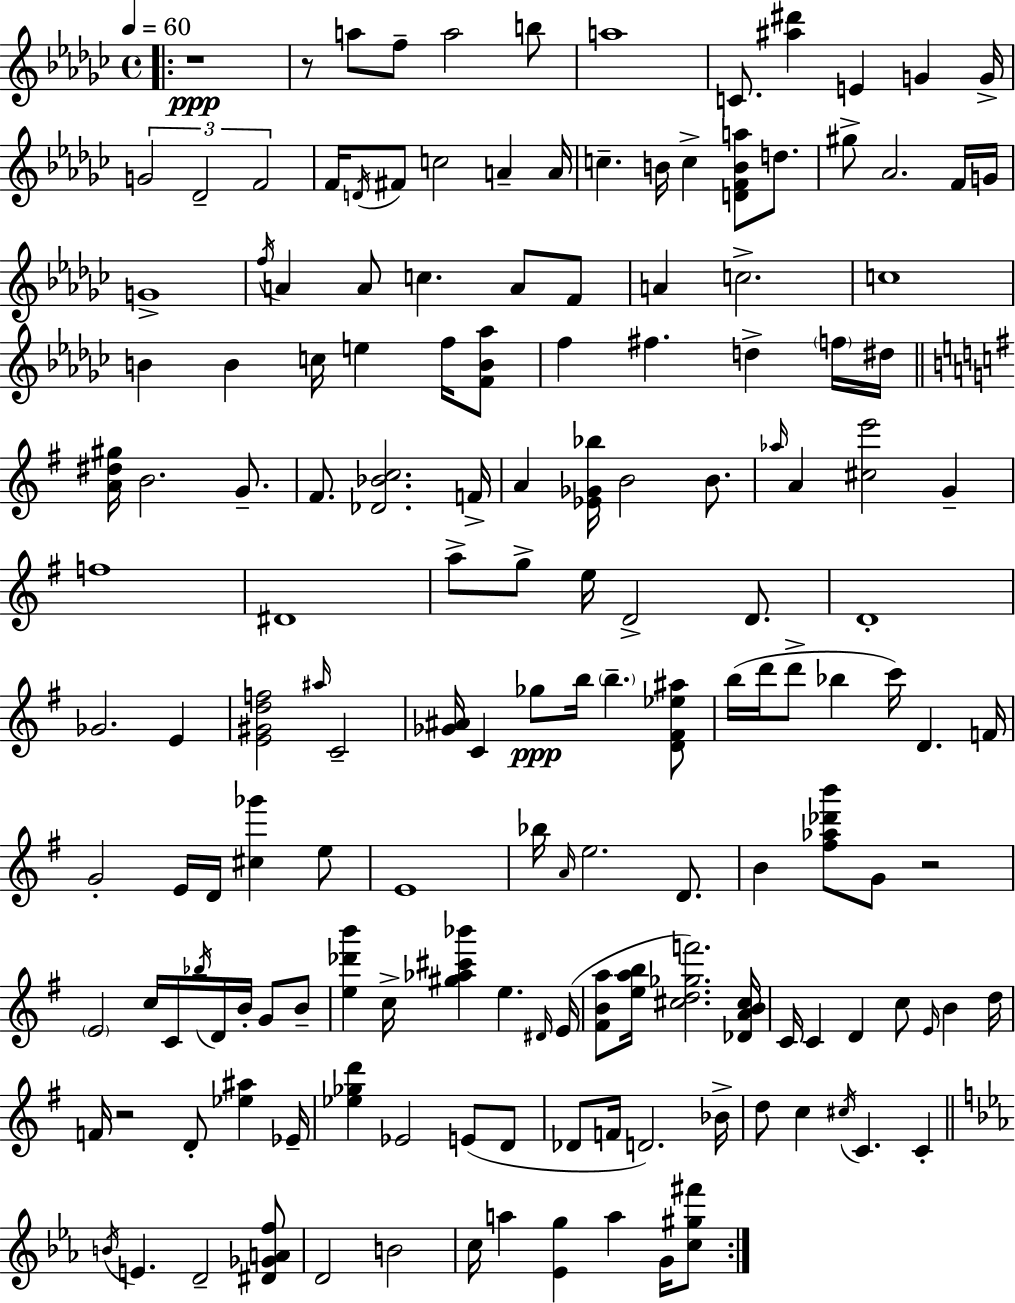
{
  \clef treble
  \time 4/4
  \defaultTimeSignature
  \key ees \minor
  \tempo 4 = 60
  \repeat volta 2 { \bar ".|:" r1\ppp | r8 a''8 f''8-- a''2 b''8 | a''1 | c'8. <ais'' dis'''>4 e'4 g'4 g'16-> | \break \tuplet 3/2 { g'2 des'2-- f'2 } | f'16 \acciaccatura { d'16 } fis'8 c''2 a'4-- a'16 | c''4.-- b'16 c''4-> <d' f' b' a''>8 d''8. | gis''8-> aes'2. f'16 g'16 | \break g'1-> | \acciaccatura { f''16 } a'4 a'8 c''4. a'8 f'8 | a'4 c''2.-> | c''1 | \break b'4 b'4 c''16 e''4 f''16 <f' b' aes''>8 | f''4 fis''4. d''4-> \parenthesize f''16 dis''16 | \bar "||" \break \key e \minor <a' dis'' gis''>16 b'2. g'8.-- | fis'8. <des' bes' c''>2. f'16-> | a'4 <ees' ges' bes''>16 b'2 b'8. | \grace { aes''16 } a'4 <cis'' e'''>2 g'4-- | \break f''1 | dis'1 | a''8-> g''8-> e''16 d'2-> d'8. | d'1-. | \break ges'2. e'4 | <e' gis' d'' f''>2 \grace { ais''16 } c'2-- | <ges' ais'>16 c'4 ges''8\ppp b''16 \parenthesize b''4.-- <d' fis' ees'' ais''>8 | b''16( d'''16 d'''8-> bes''4 c'''16) d'4. f'16 | \break g'2-. e'16 d'16 <cis'' ges'''>4 e''8 | e'1 | bes''16 \grace { a'16 } e''2. d'8. | b'4 <fis'' aes'' des''' b'''>8 g'8 r2 | \break \parenthesize e'2 c''16 c'16 \acciaccatura { bes''16 } d'16 b'16-. g'8 b'8-- | <e'' des''' b'''>4 c''16-> <gis'' aes'' cis''' bes'''>4 e''4. \grace { dis'16 }( e'16 | <fis' b' a''>8 <e'' a'' b''>16 <cis'' d'' ges'' f'''>2.) <des' a' b' cis''>16 | c'16 c'4 d'4 c''8 \grace { e'16 } b'4 d''16 | \break f'16 r2 d'8-. <ees'' ais''>4 ees'16-- | <ees'' ges'' d'''>4 ees'2 e'8( d'8 | des'8 f'16 d'2.) bes'16-> | d''8 c''4 \acciaccatura { cis''16 } c'4. c'4-. | \break \bar "||" \break \key ees \major \acciaccatura { b'16 } e'4. d'2-- <dis' ges' a' f''>8 | d'2 b'2 | c''16 a''4 <ees' g''>4 a''4 g'16 <c'' gis'' fis'''>8 | }
}